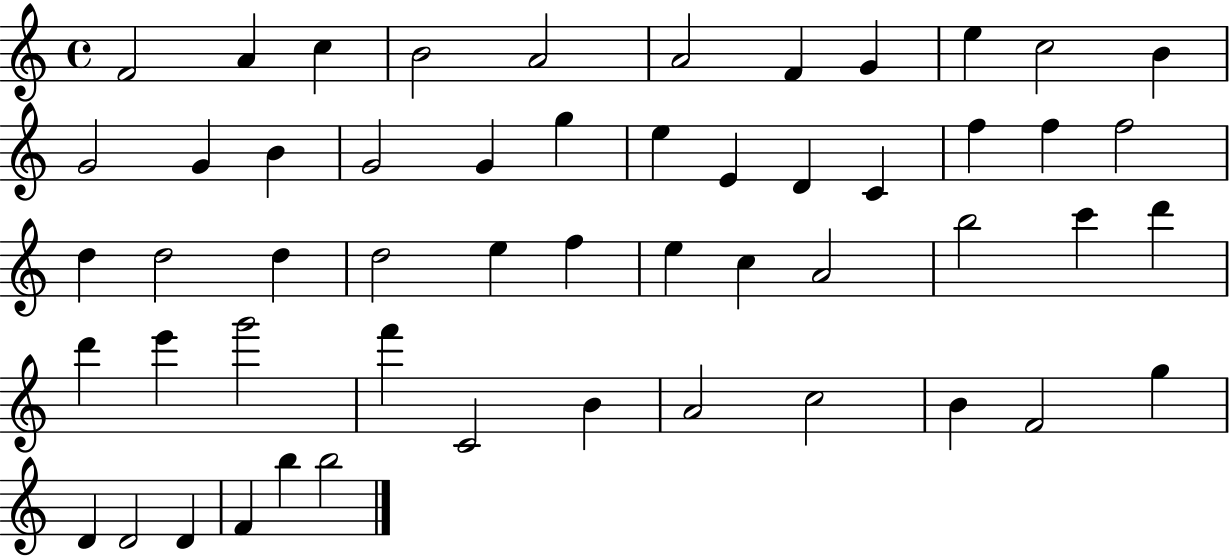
F4/h A4/q C5/q B4/h A4/h A4/h F4/q G4/q E5/q C5/h B4/q G4/h G4/q B4/q G4/h G4/q G5/q E5/q E4/q D4/q C4/q F5/q F5/q F5/h D5/q D5/h D5/q D5/h E5/q F5/q E5/q C5/q A4/h B5/h C6/q D6/q D6/q E6/q G6/h F6/q C4/h B4/q A4/h C5/h B4/q F4/h G5/q D4/q D4/h D4/q F4/q B5/q B5/h